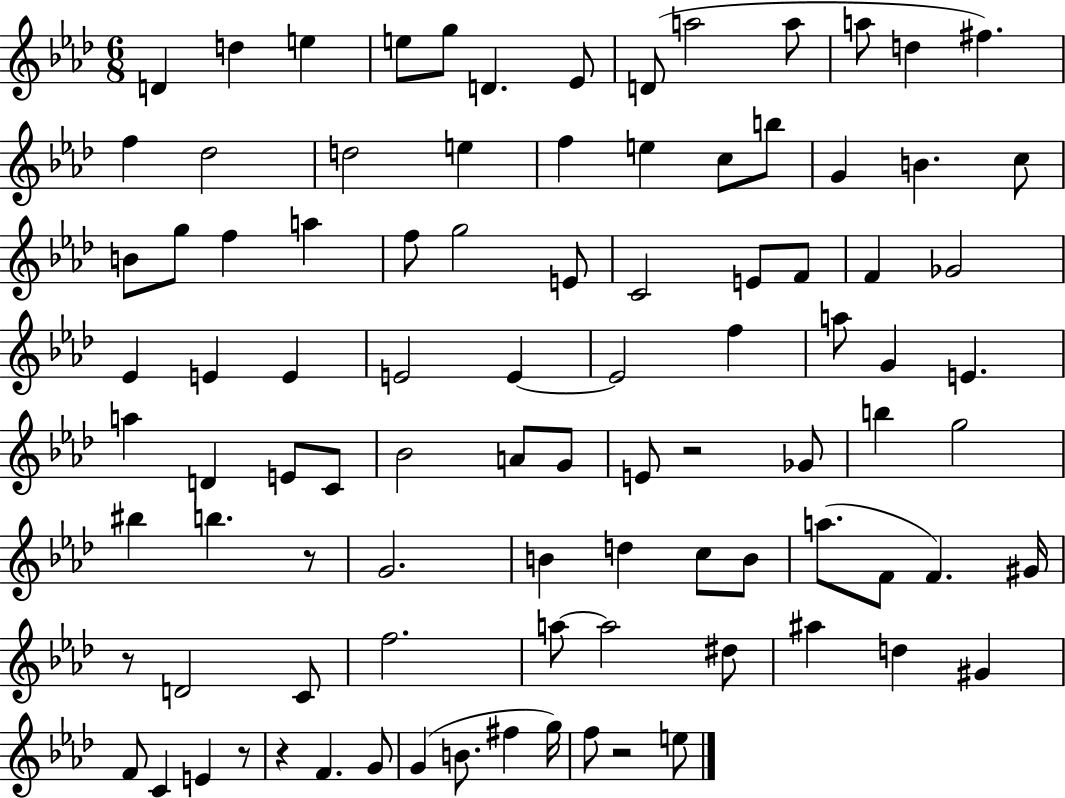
{
  \clef treble
  \numericTimeSignature
  \time 6/8
  \key aes \major
  d'4 d''4 e''4 | e''8 g''8 d'4. ees'8 | d'8( a''2 a''8 | a''8 d''4 fis''4.) | \break f''4 des''2 | d''2 e''4 | f''4 e''4 c''8 b''8 | g'4 b'4. c''8 | \break b'8 g''8 f''4 a''4 | f''8 g''2 e'8 | c'2 e'8 f'8 | f'4 ges'2 | \break ees'4 e'4 e'4 | e'2 e'4~ | e'2 f''4 | a''8 g'4 e'4. | \break a''4 d'4 e'8 c'8 | bes'2 a'8 g'8 | e'8 r2 ges'8 | b''4 g''2 | \break bis''4 b''4. r8 | g'2. | b'4 d''4 c''8 b'8 | a''8.( f'8 f'4.) gis'16 | \break r8 d'2 c'8 | f''2. | a''8~ a''2 dis''8 | ais''4 d''4 gis'4 | \break f'8 c'4 e'4 r8 | r4 f'4. g'8 | g'4( b'8. fis''4 g''16) | f''8 r2 e''8 | \break \bar "|."
}